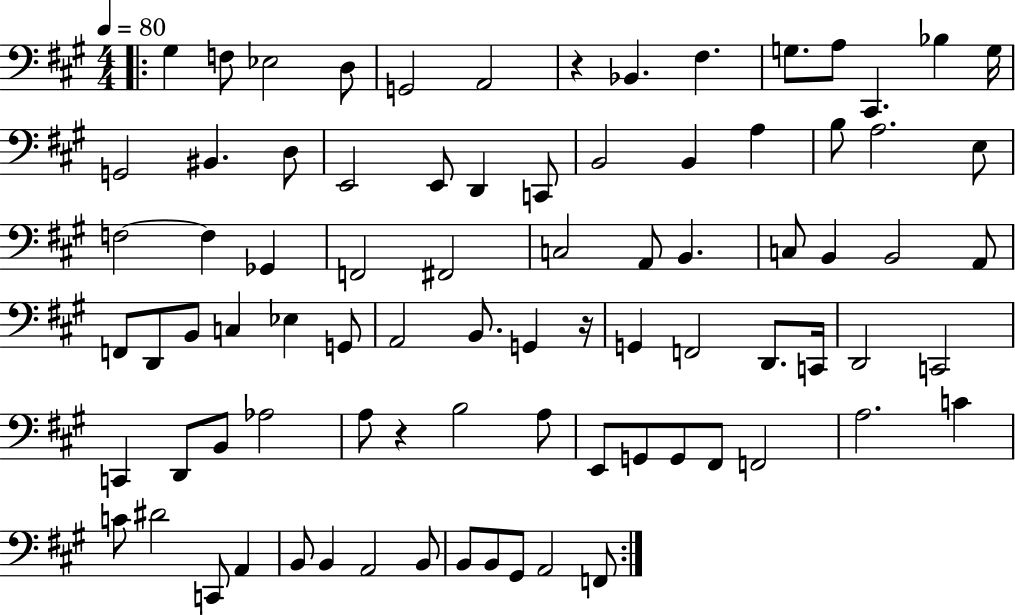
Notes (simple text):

G#3/q F3/e Eb3/h D3/e G2/h A2/h R/q Bb2/q. F#3/q. G3/e. A3/e C#2/q. Bb3/q G3/s G2/h B#2/q. D3/e E2/h E2/e D2/q C2/e B2/h B2/q A3/q B3/e A3/h. E3/e F3/h F3/q Gb2/q F2/h F#2/h C3/h A2/e B2/q. C3/e B2/q B2/h A2/e F2/e D2/e B2/e C3/q Eb3/q G2/e A2/h B2/e. G2/q R/s G2/q F2/h D2/e. C2/s D2/h C2/h C2/q D2/e B2/e Ab3/h A3/e R/q B3/h A3/e E2/e G2/e G2/e F#2/e F2/h A3/h. C4/q C4/e D#4/h C2/e A2/q B2/e B2/q A2/h B2/e B2/e B2/e G#2/e A2/h F2/e